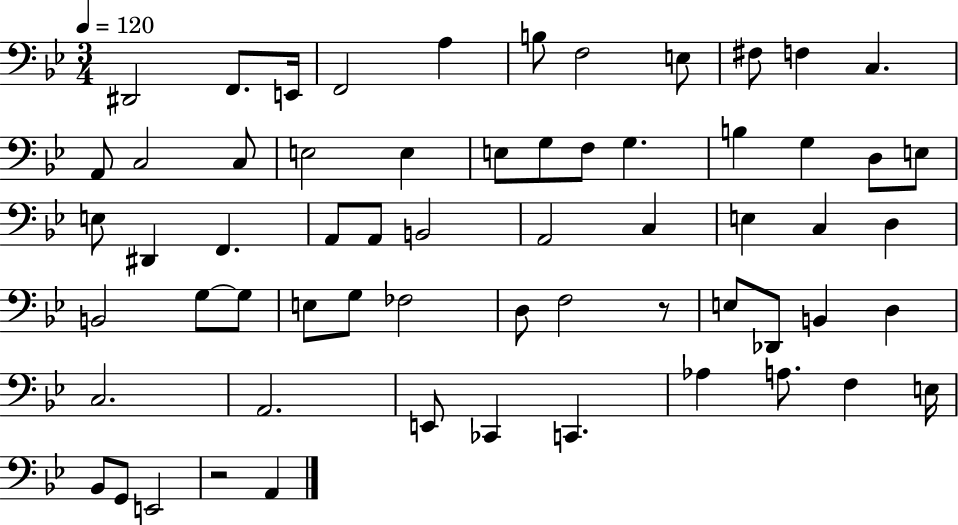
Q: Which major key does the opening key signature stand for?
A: Bb major